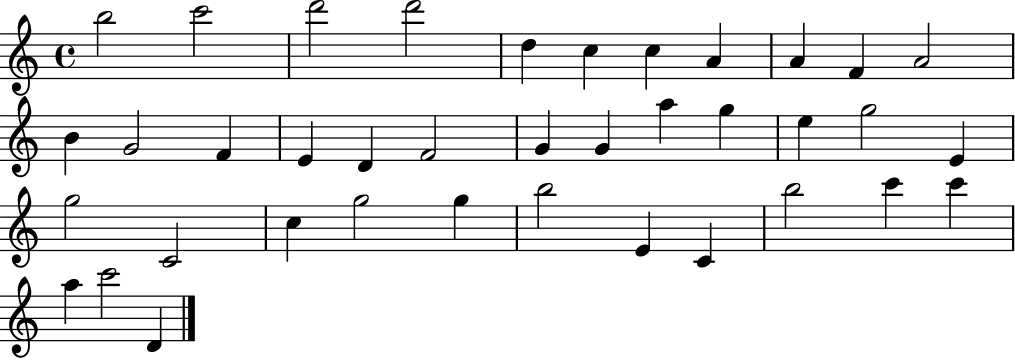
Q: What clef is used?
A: treble